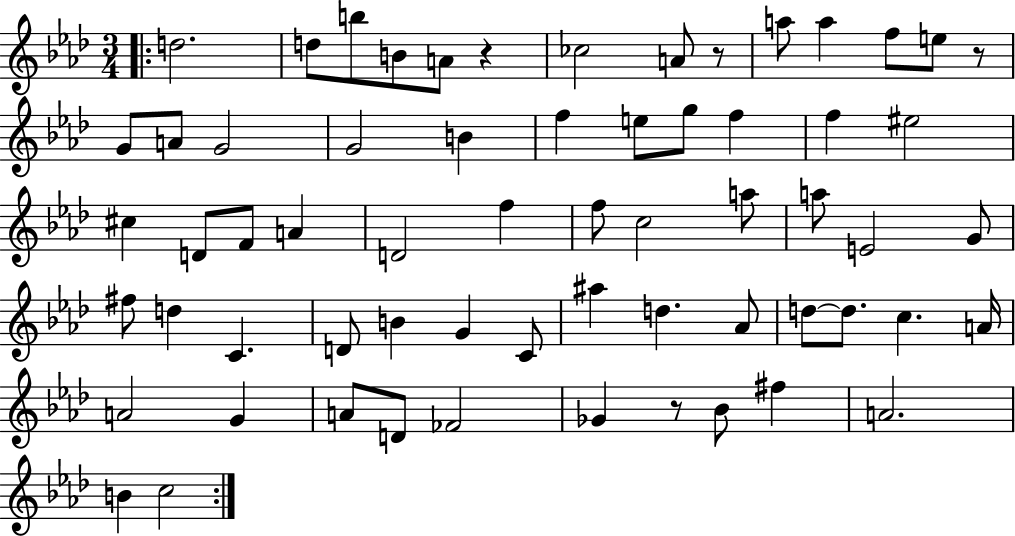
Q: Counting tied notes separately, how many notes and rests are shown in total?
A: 63